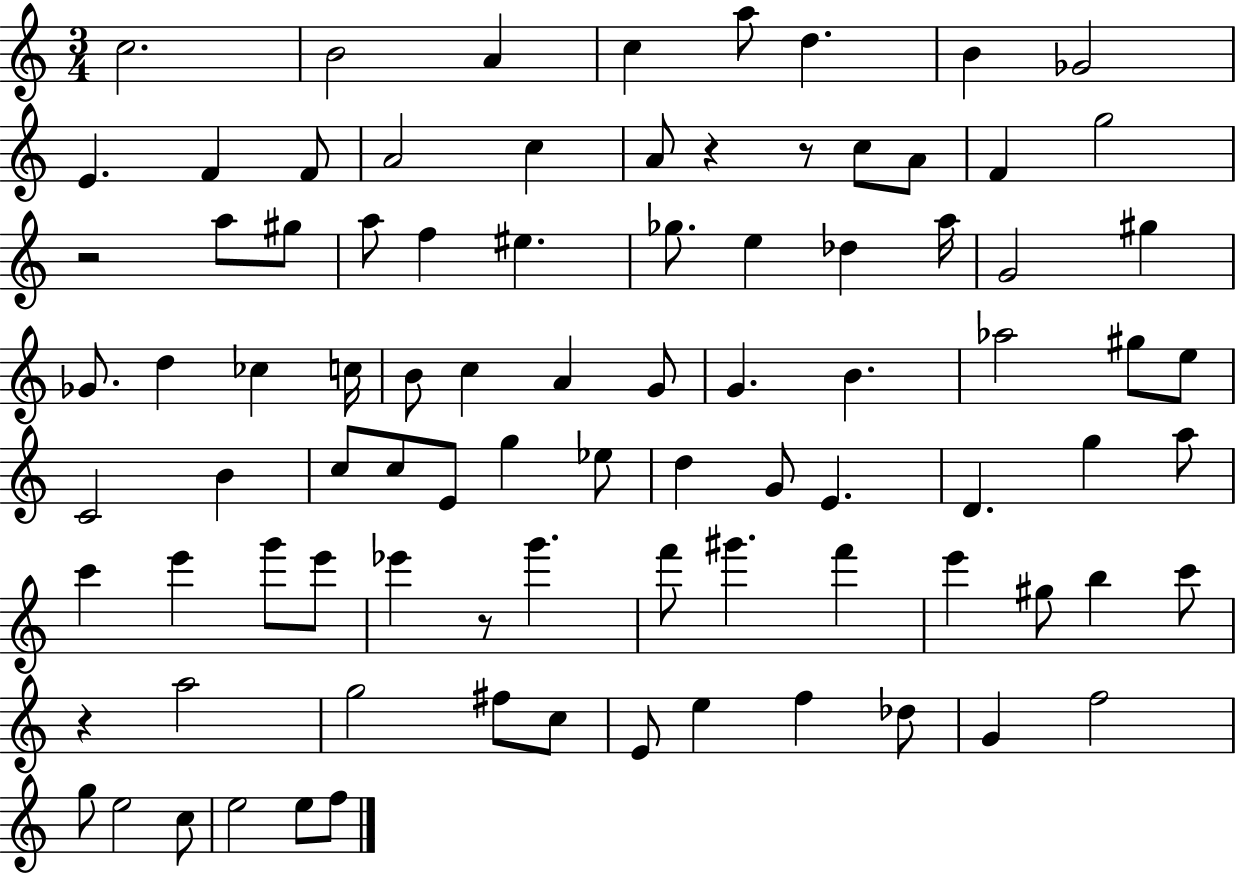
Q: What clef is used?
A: treble